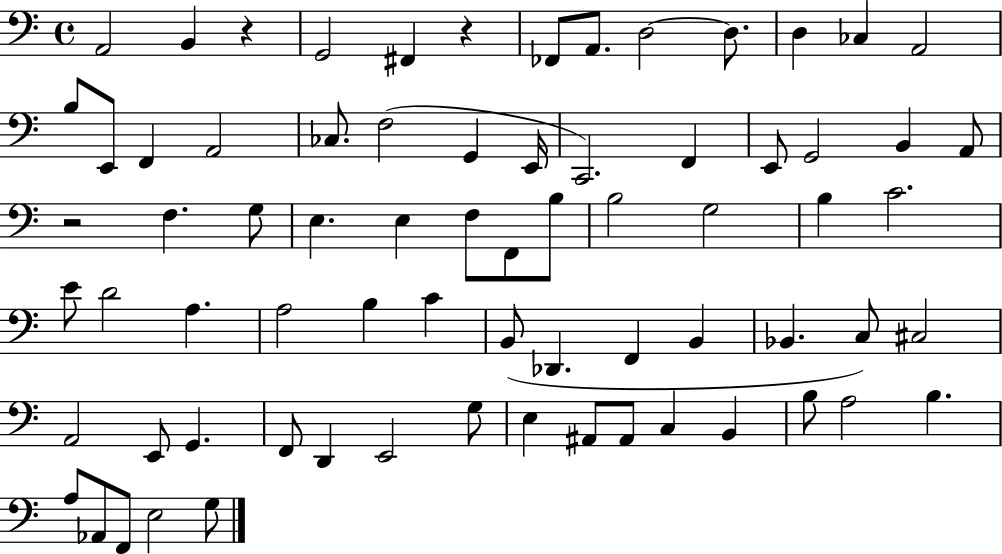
X:1
T:
M:C
L:1/8
K:C clef=bass
A,,4 B,,2 z2 | G,,4 ^F,,2 z2 | _F,, A,,3/2 D,4- D,3/2 | D,2 _C,2 A,,4 |
B, E,, F,,2 A,,4 | _C,3/2 (F,4 G,,2 E,,/2 | C,,6) F,,2 | E,, G,,4 B,,2 A,, |
z4 F,3 G, | E,3 E,2 F, F,, B, | B,4 G,4 | B,2 C6 |
E D4 A,3 | A,4 B,2 C2 | (B,, _D,,3 F,,2 B,,2 | _B,,3 C,) ^C,4 |
A,,4 E,, G,,3 | F,, D,,2 E,,4 G, | E,2 ^A,, ^A,, C,2 B,,2 | B, A,4 B,3 |
A, _A,, F,, E,4 G, |]